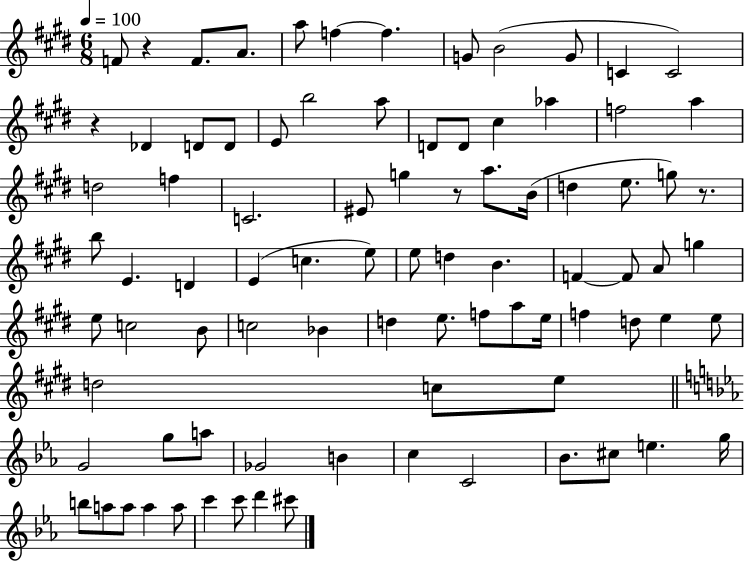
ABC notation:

X:1
T:
M:6/8
L:1/8
Q:1/4=100
K:E
=F z2 =F3/2 A3/2 | a =f2- =f3 | =G (B4 =G | =C2 =C4) |
z2 _D2 =D =D | E b4 a | =D =D c2 _a2 | =f4 a2 |
=d4 =f2 | =C6 | ^E =g2 z a3/2 (B/2 | =d2 e3/2 =g) z3/2 |
b E3 =D2 | (E2 =c3 e) | e =d2 B3 | =F2- =F A =g2 |
e =c4 B | =c4 _B2 | =d2 e3/2 =f a e/2 | =f2 =d e2 e |
=d4 =c e ||
K:Eb
G4 g =a | _G4 =B2 | c2 C4 | B3/2 ^c =e3 g/2 |
=b =a =a =a2 =a | c'2 c' d'2 ^c' |]